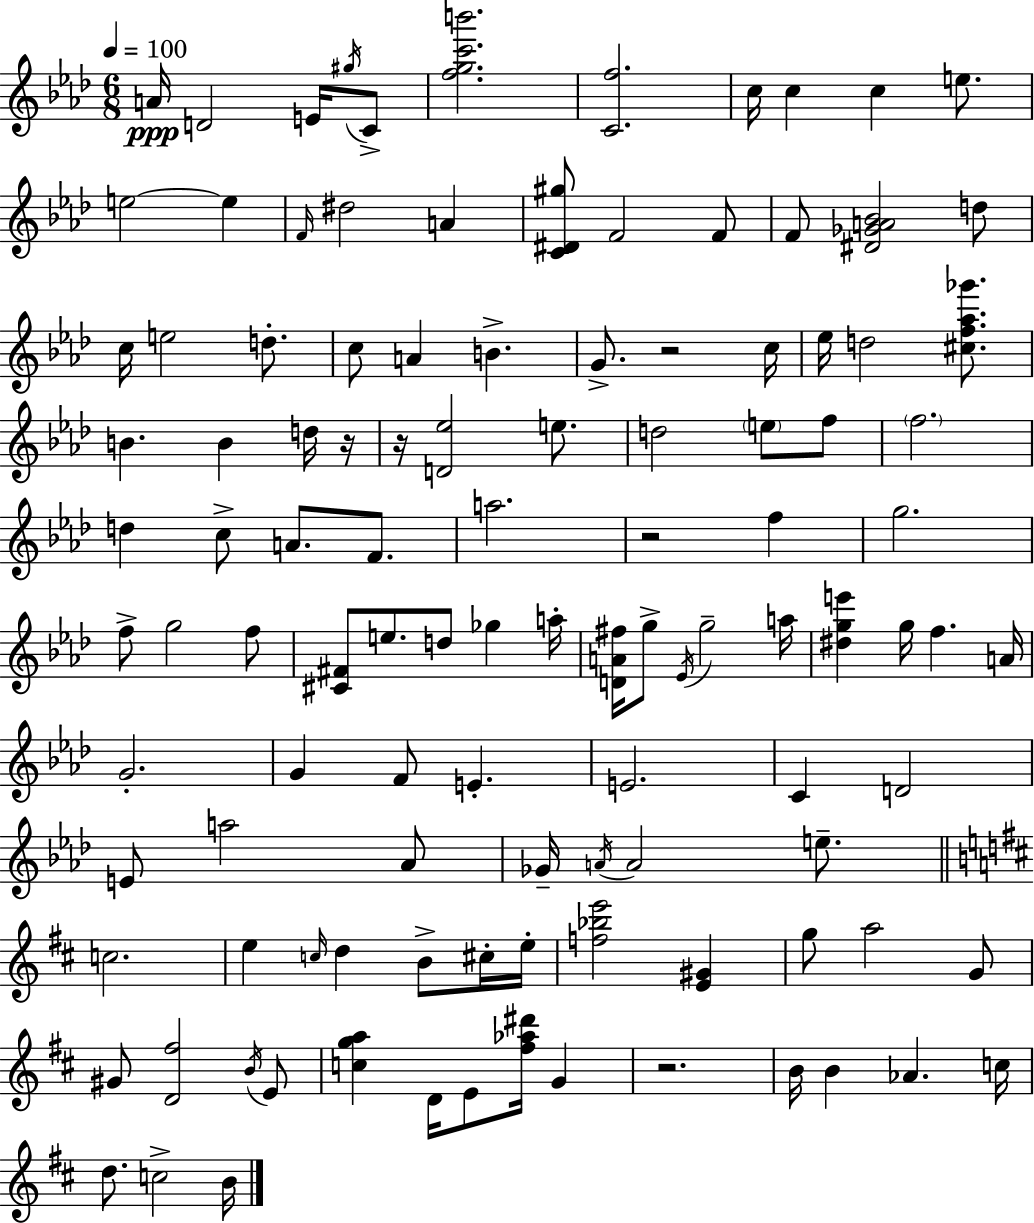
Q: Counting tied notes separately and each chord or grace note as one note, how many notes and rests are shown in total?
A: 113